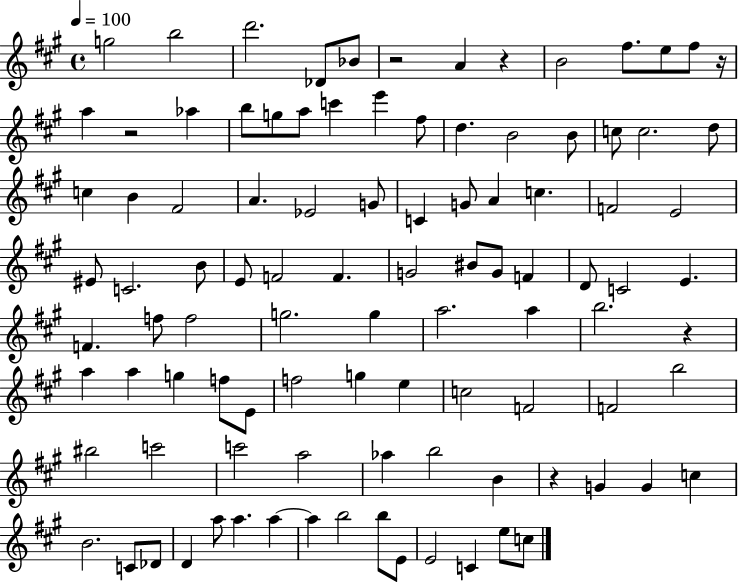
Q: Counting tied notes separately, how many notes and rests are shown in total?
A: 100